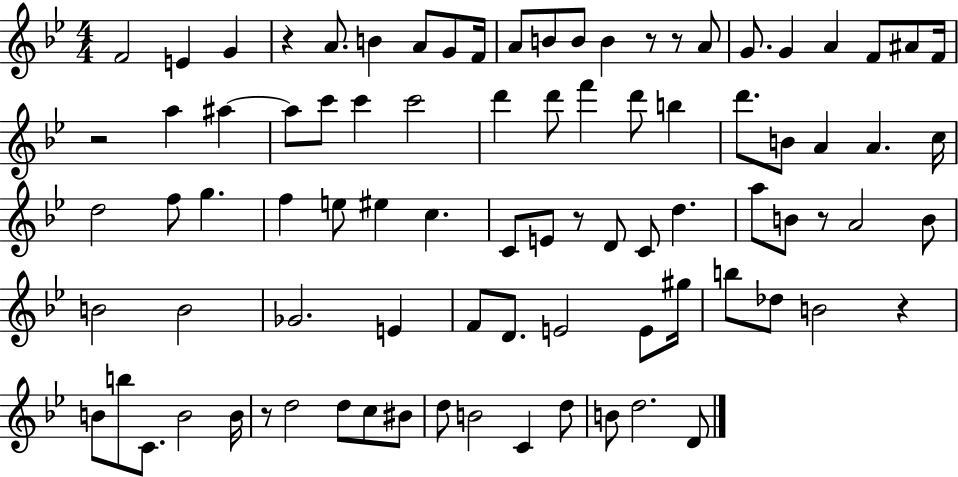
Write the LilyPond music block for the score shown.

{
  \clef treble
  \numericTimeSignature
  \time 4/4
  \key bes \major
  f'2 e'4 g'4 | r4 a'8. b'4 a'8 g'8 f'16 | a'8 b'8 b'8 b'4 r8 r8 a'8 | g'8. g'4 a'4 f'8 ais'8 f'16 | \break r2 a''4 ais''4~ | ais''8 c'''8 c'''4 c'''2 | d'''4 d'''8 f'''4 d'''8 b''4 | d'''8. b'8 a'4 a'4. c''16 | \break d''2 f''8 g''4. | f''4 e''8 eis''4 c''4. | c'8 e'8 r8 d'8 c'8 d''4. | a''8 b'8 r8 a'2 b'8 | \break b'2 b'2 | ges'2. e'4 | f'8 d'8. e'2 e'8 gis''16 | b''8 des''8 b'2 r4 | \break b'8 b''8 c'8. b'2 b'16 | r8 d''2 d''8 c''8 bis'8 | d''8 b'2 c'4 d''8 | b'8 d''2. d'8 | \break \bar "|."
}